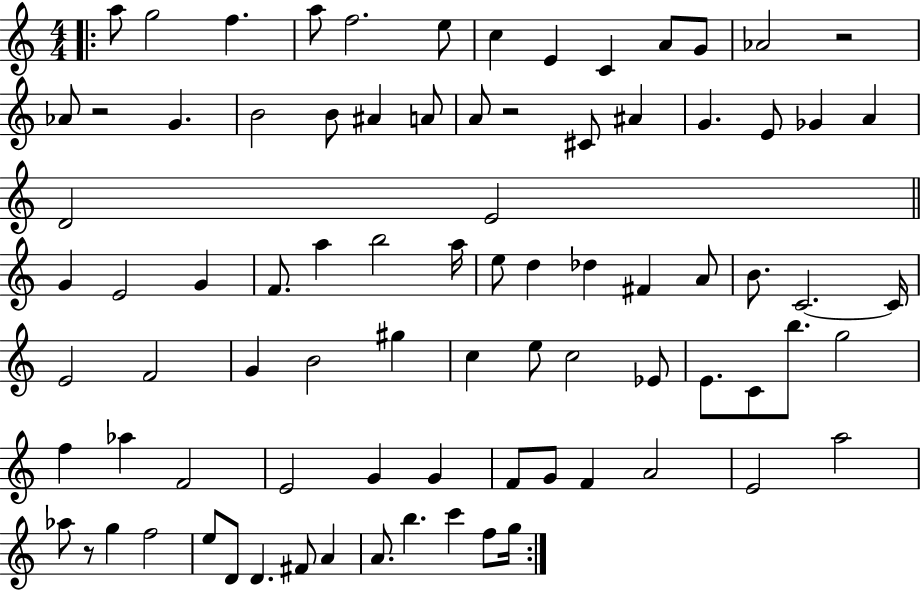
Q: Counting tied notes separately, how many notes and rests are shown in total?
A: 84